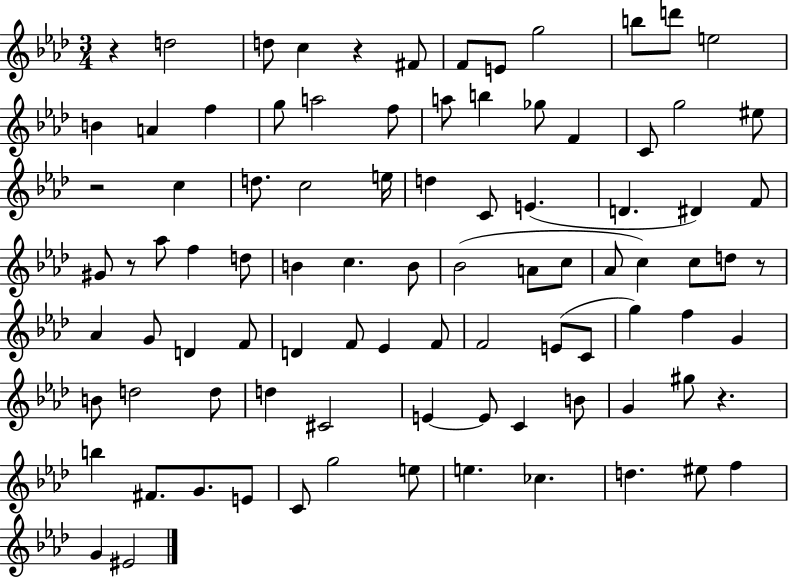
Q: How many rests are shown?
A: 6